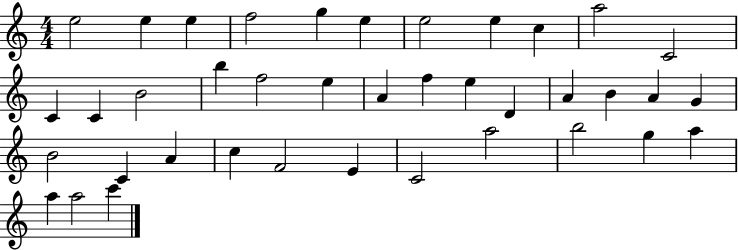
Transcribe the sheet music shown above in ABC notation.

X:1
T:
M:4/4
L:1/8
K:C
e4 e2 e2 | f4 g2 e2 | e4 e2 c2 | a4 C4 |
C2 C2 B4 | b2 f4 e2 | A2 f2 e2 D2 | A2 B2 A2 G2 |
B4 C2 A2 | c2 F4 E2 | C4 a4 | b4 g2 a2 |
a2 a4 c'2 |]